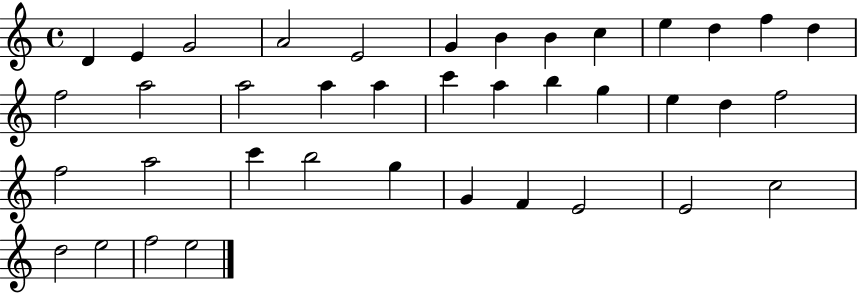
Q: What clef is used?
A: treble